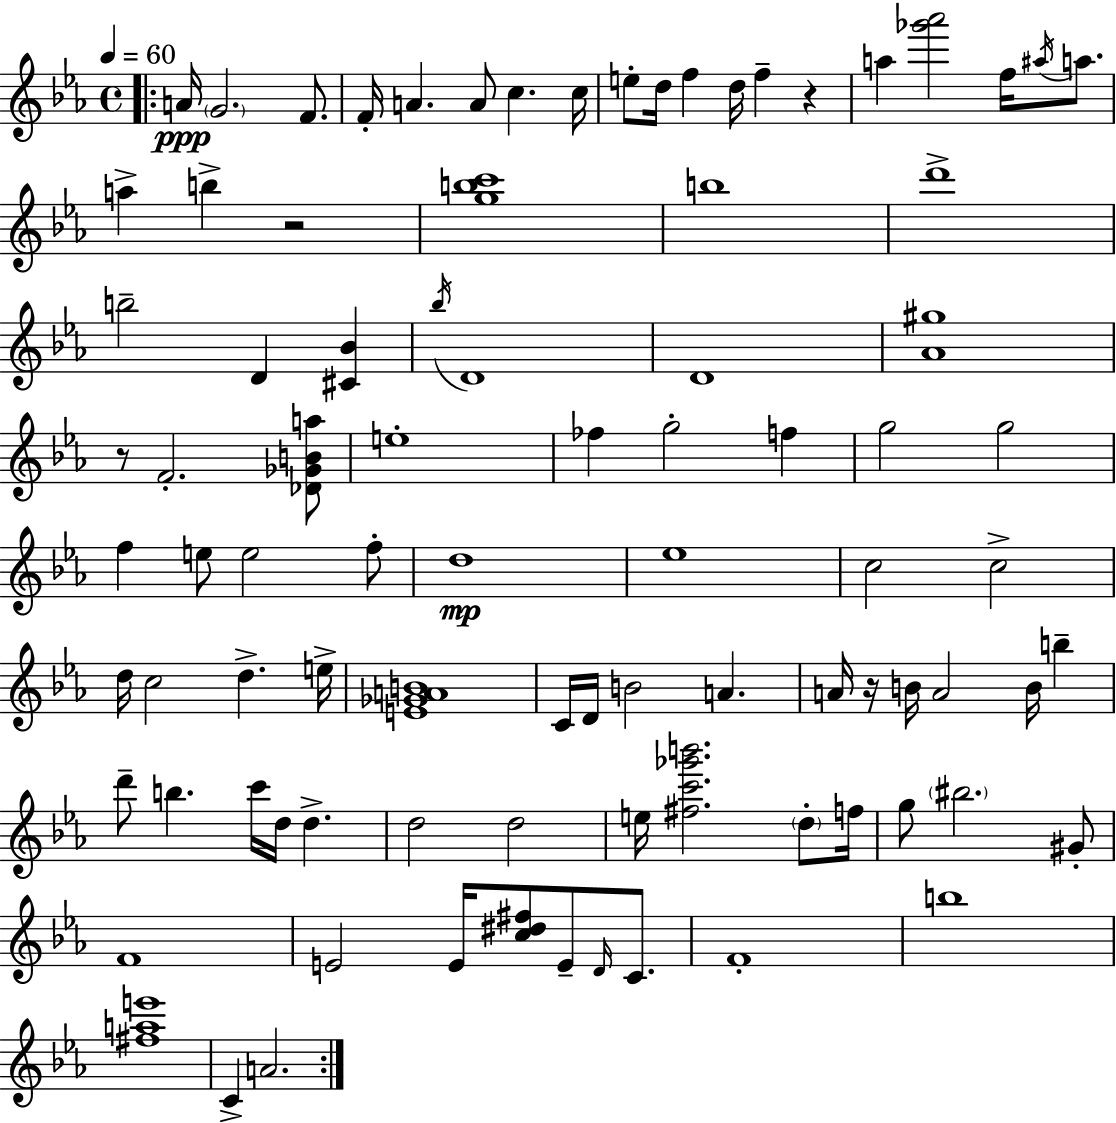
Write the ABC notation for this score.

X:1
T:
M:C
L:1/8
Q:1/4=60
K:Eb
|: !ppp!=A/2 G6 F3/2 | .F/2 =A3 =A c3 c/2 | .=e d/2 f2 d/2 !tenuto!f2 z2 | =a2 [_g'_a']4 f/2 {/^a/2} =a3/2 |
!accent!=a2 !accent!=b2 z4 | [g=bc']8 | =b8 | !accent!d'8 |
!tenuto!=b4 D2 [^C_B]2 | {/b/2} D8 | D8 | [A^g]8 |
z .F6 [_D_G=B=a] | .=e8 | _f2 .g4 =f2 | g4 g4 |
f2 =e =e4 .f | !mp!d8 | e8 | c4 !accent!c4 |
d/2 c4 !accent!d3 !accent!=e/2 | [=E_G=A=B]8 | C/2 D/2 =B4 =A3 | =A/2 z/2 =B/2 =A4 =B/2 !tenuto!=b2 |
!tenuto!d' =b3 c'/2 d/2 !accent!d3 | d4 d4 | =e/2 [^fc'_g'=b']6 .d =f/2 | g ^b6 .^G |
F8 | =E4 =E/2 [c^d^f] !tenuto!=E {=D/2} C3/2 | .F8 | =b8 |
[^f=a=e']8 | !accent!C2 =A6 :|